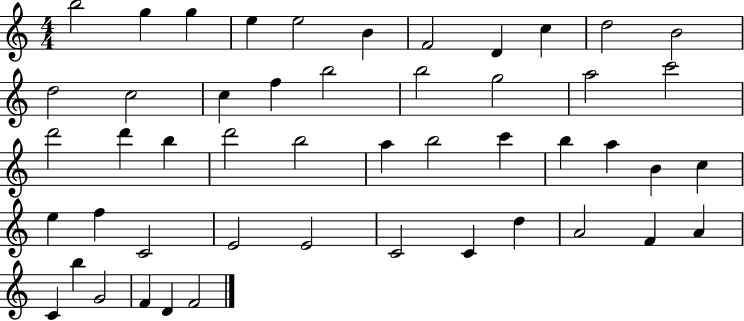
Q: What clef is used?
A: treble